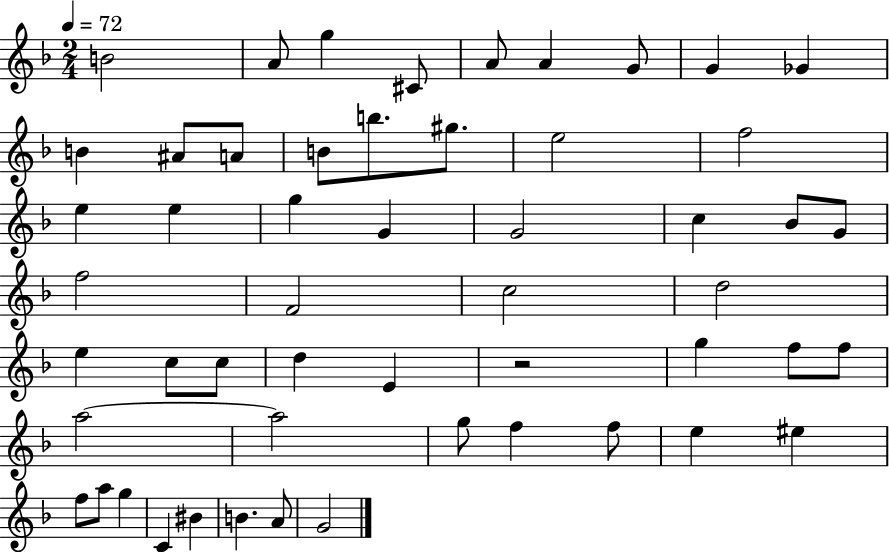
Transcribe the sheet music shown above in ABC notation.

X:1
T:
M:2/4
L:1/8
Q:1/4=72
K:F
=B4 | A g2 ^C | A A2 G | G2 _G2 |
=B2 ^A =A | =B =b3/2 ^g3/2 | e4 | f4 |
e2 e2 | g2 G2 | G4 | c2 B G |
f4 | F4 | c4 | d4 |
e2 c c | d2 E2 | z4 | g2 f f |
a4- | a4 | g f2 f | e2 ^e2 |
f a g2 | C2 ^B2 | =B3 A | G4 |]